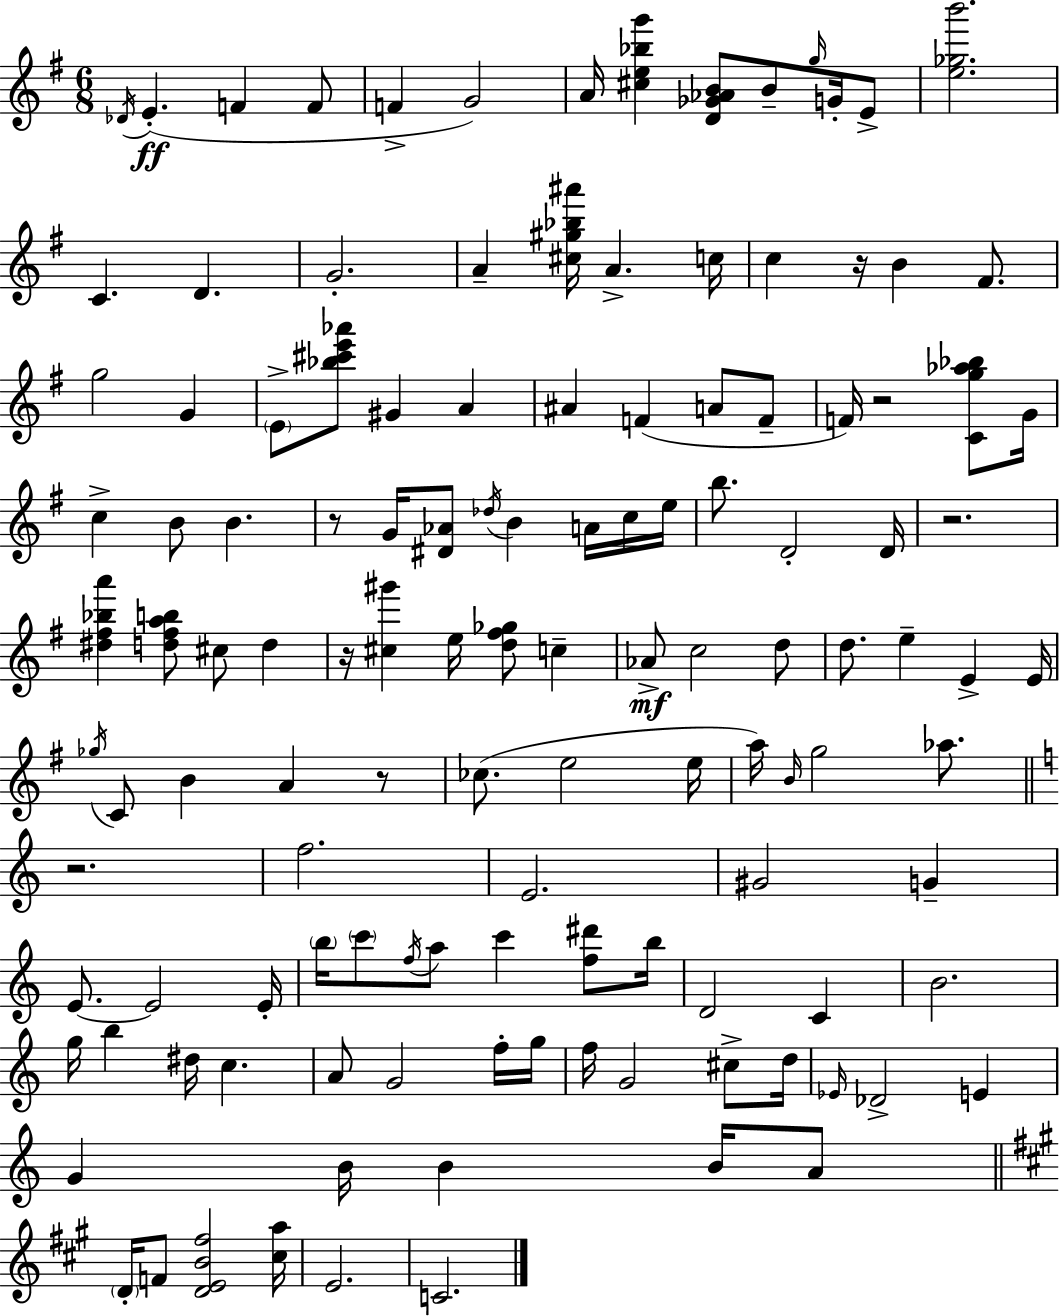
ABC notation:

X:1
T:
M:6/8
L:1/8
K:G
{/_D/2} (!ff!.E3 =F2 =F | !accent!=F2 G4) | A/2 [^ce_bg']2 [D_G_A=B] !tenuto!=B {=g/2} .=G/2 !accent!E | [e_gb']6 |
C3 D3 | .G6 | !tenuto!A2 [^c^g_b^a']/2 !accent!=A3 =c/2 | c2 z/2 B2 F3/2 |
g4 G2 | !accent!E [_b^c'e'_a'] ^G2 =A2 | ^A2 (=F2 =A !tenuto!=F | =F/2) z4 [Cg_a_b] G/2 |
!accent!c2 B B3 | z G/2 [^D_A] {/_d/2} B2 =A/2 c/2 e/2 | b3/2 .D4 D/2 | z6 |
[^df_ba']2 [=dfa=b] ^c =d2 | z/2 [^c^g']2 e/2 [df_g] !tenuto!=c2 | !mf!!accent!_A c4 d | d3/2 !tenuto!e2 !accent!E2 E/2 |
{/_g/2} C B2 A2 z | (_c3/2 e4 e/2 | a/2) {B/2} g4 _a3/2 ||
K:Am
z6 | f6 | E6 | ^G4 !tenuto!=G2 |
E3/2- E4 .E/2 | b/2 c' {/f/2} a c'2 [f^d'] b/2 | D4 C2 | B6 |
g/2 b2 ^d/2 c3 | A G4 .f/2 g/2 | f/2 G4 !accent!^c d/2 | {_E/2} !accent!_D4 =E2 |
G2 B/2 B2 B/2 A ||
K:A
.D/2 =F [DEB^f]4 [ca]/2 | E6 | =C6 |]